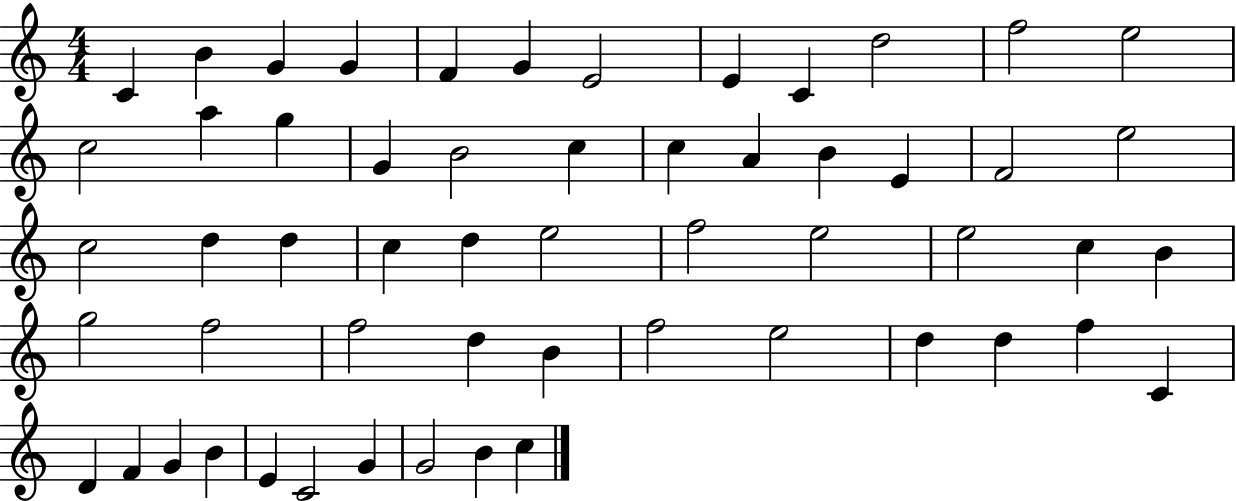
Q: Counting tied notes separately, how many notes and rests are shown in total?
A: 56